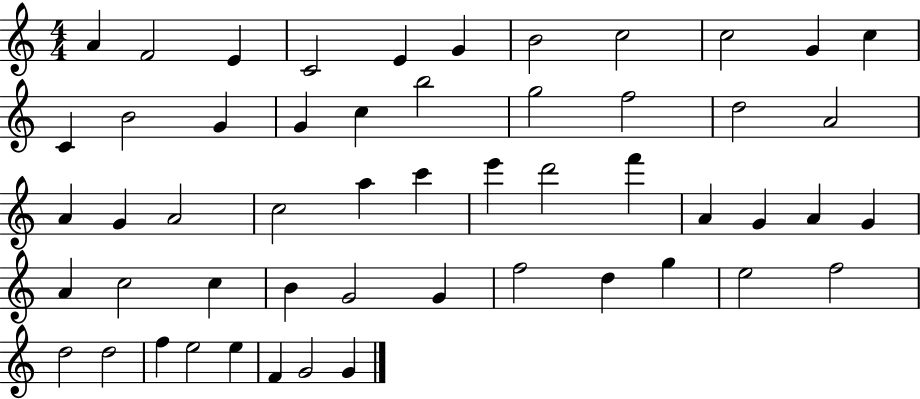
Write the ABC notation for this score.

X:1
T:
M:4/4
L:1/8
K:C
A2 F4 E2 | C4 E2 G2 | B4 c4 | c4 G2 c2 |
C2 B4 G2 | G2 c2 b4 | g4 f4 | d4 A4 |
A2 G2 A4 | c4 a2 c'2 | e'2 d'4 f'2 | A2 G2 A2 G2 |
A2 c4 c2 | B2 G4 G2 | f4 d2 g2 | e4 f4 |
d4 d4 | f2 e4 e2 | F2 G4 G2 |]